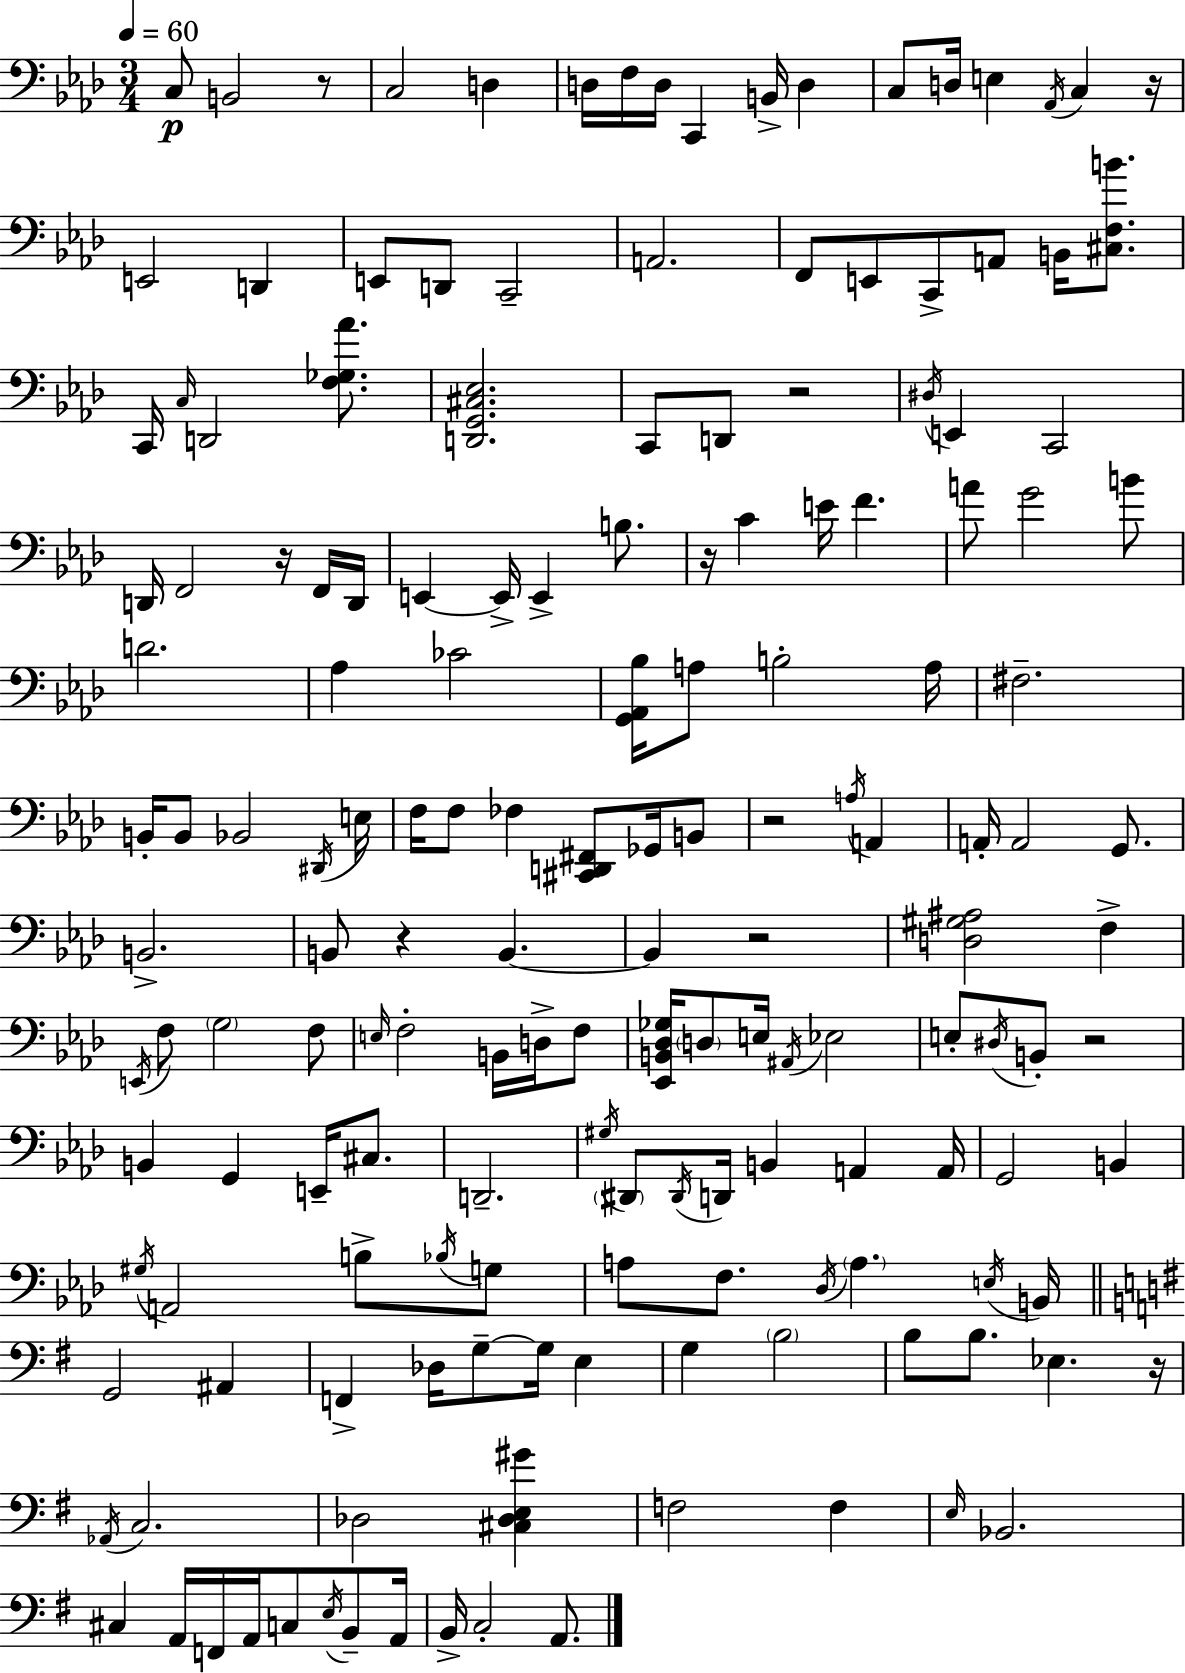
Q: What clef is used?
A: bass